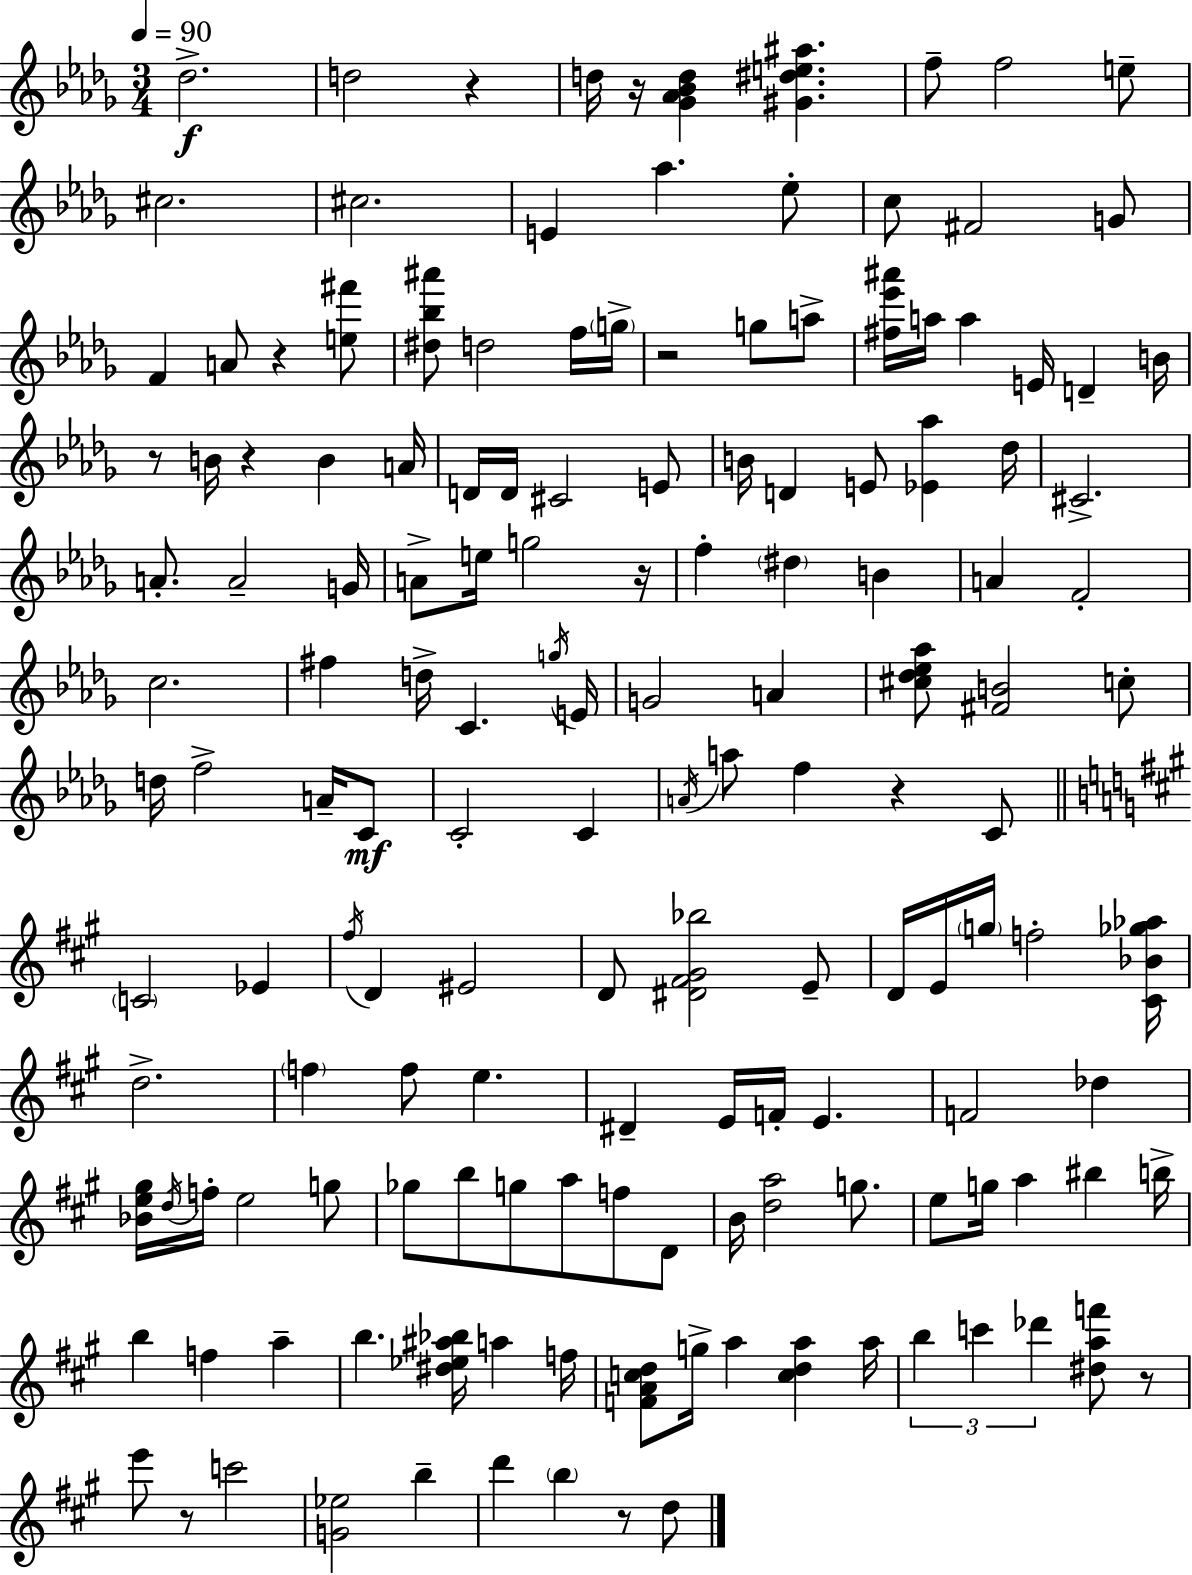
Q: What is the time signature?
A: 3/4